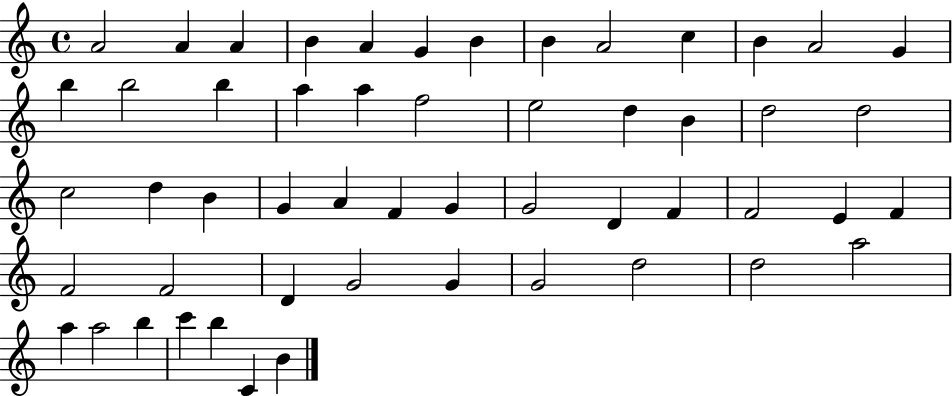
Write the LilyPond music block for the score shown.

{
  \clef treble
  \time 4/4
  \defaultTimeSignature
  \key c \major
  a'2 a'4 a'4 | b'4 a'4 g'4 b'4 | b'4 a'2 c''4 | b'4 a'2 g'4 | \break b''4 b''2 b''4 | a''4 a''4 f''2 | e''2 d''4 b'4 | d''2 d''2 | \break c''2 d''4 b'4 | g'4 a'4 f'4 g'4 | g'2 d'4 f'4 | f'2 e'4 f'4 | \break f'2 f'2 | d'4 g'2 g'4 | g'2 d''2 | d''2 a''2 | \break a''4 a''2 b''4 | c'''4 b''4 c'4 b'4 | \bar "|."
}